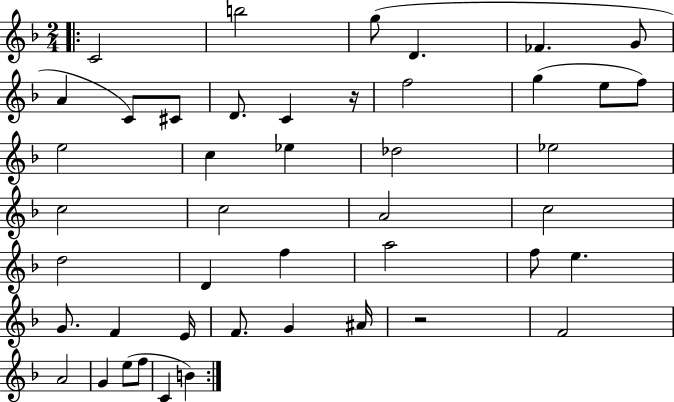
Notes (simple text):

C4/h B5/h G5/e D4/q. Fb4/q. G4/e A4/q C4/e C#4/e D4/e. C4/q R/s F5/h G5/q E5/e F5/e E5/h C5/q Eb5/q Db5/h Eb5/h C5/h C5/h A4/h C5/h D5/h D4/q F5/q A5/h F5/e E5/q. G4/e. F4/q E4/s F4/e. G4/q A#4/s R/h F4/h A4/h G4/q E5/e F5/e C4/q B4/q